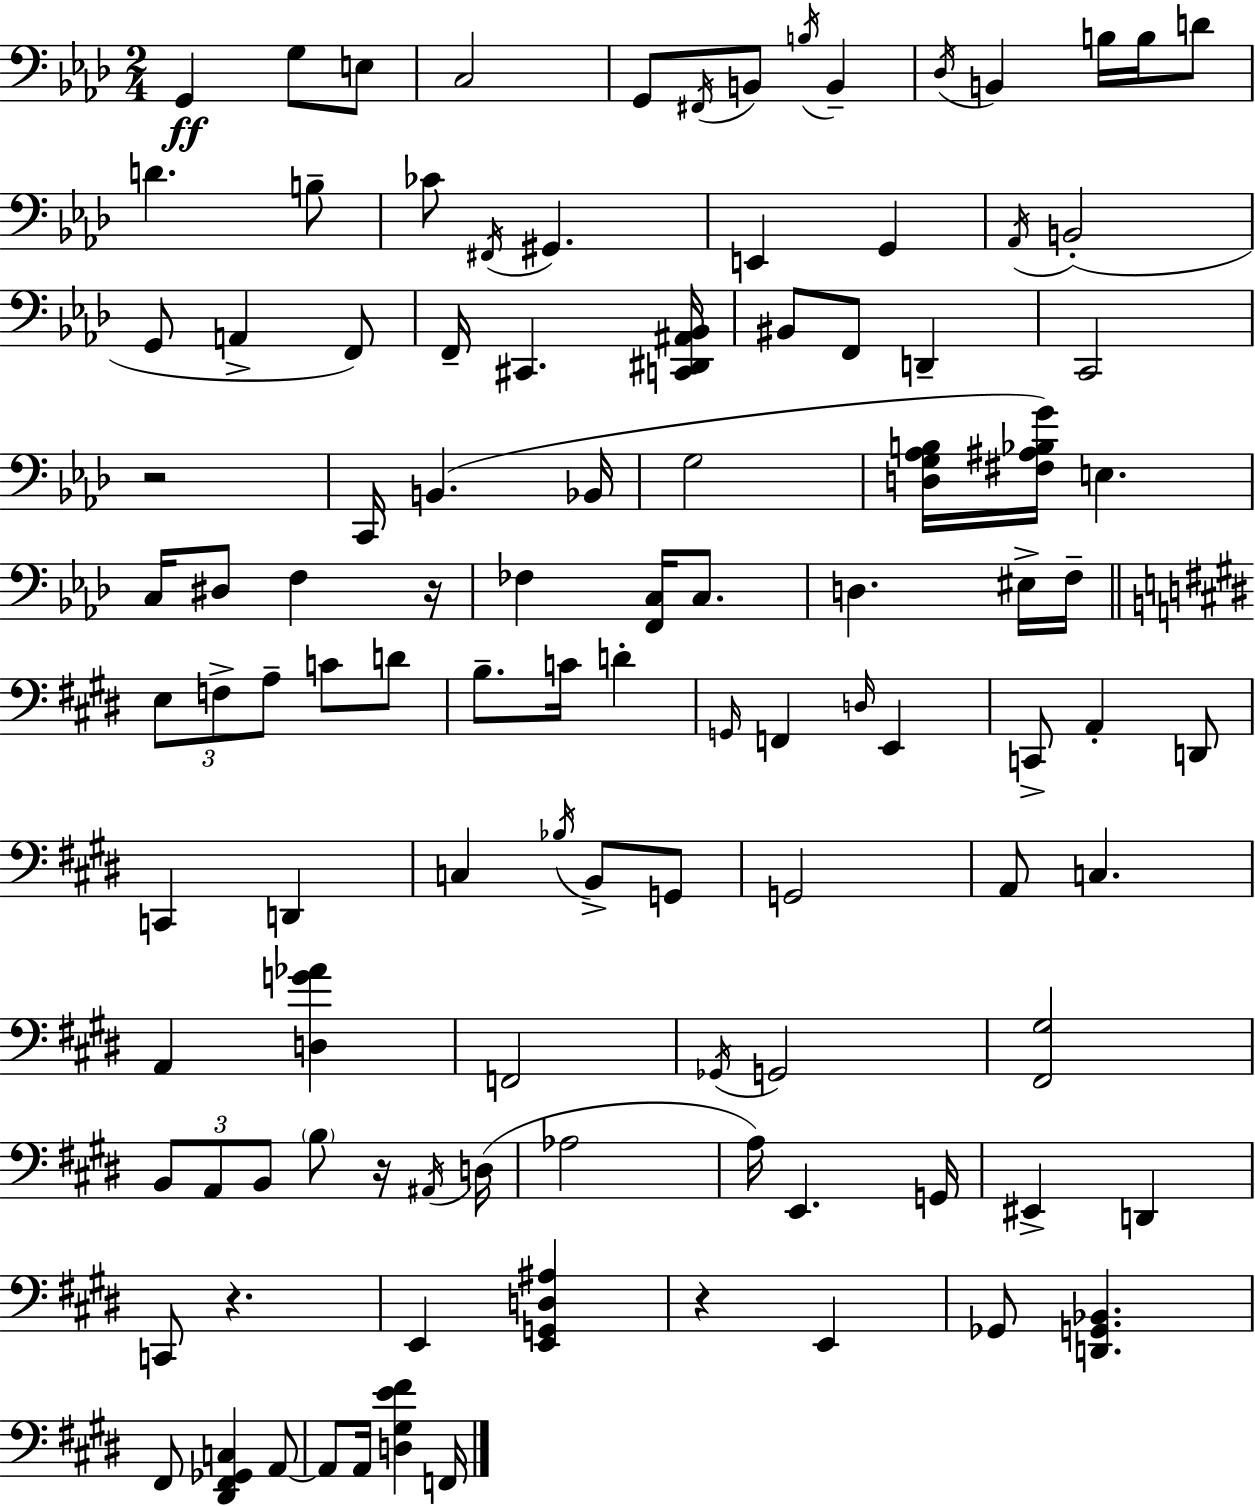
G2/q G3/e E3/e C3/h G2/e {F#2/s} B2/e {B3/s} B2/q {Db3/s} B2/q B3/s B3/s D4/e D4/q. B3/e Cb4/e {F#2/s} G#2/q. E2/q G2/q {Ab2/s} B2/h G2/e A2/q F2/e F2/s C#2/q. [C2,D#2,A#2,Bb2]/s B#2/e F2/e D2/q C2/h R/h C2/s B2/q. Bb2/s G3/h [D3,G3,Ab3,B3]/s [F#3,A#3,Bb3,G4]/s E3/q. C3/s D#3/e F3/q R/s Fb3/q [F2,C3]/s C3/e. D3/q. E#3/s F3/s 3(E3/e F3/e A3/e) C4/e D4/e B3/e. C4/s D4/q {G2/s} F2/q {D3/s} E2/q C2/e A2/q D2/e C2/q D2/q C3/q {Bb3/s} B2/e G2/e G2/h A2/e C3/q. A2/q [D3,G4,Ab4]/q F2/h {Gb2/s} G2/h [F#2,G#3]/h 3(B2/e A2/e B2/e) B3/e R/s {A#2/s} D3/s Ab3/h A3/s E2/q. G2/s E#2/q D2/q C2/e R/q. E2/q [E2,G2,D3,A#3]/q R/q E2/q Gb2/e [D2,G2,Bb2]/q. F#2/e [D#2,F#2,Gb2,C3]/q A2/e A2/e A2/s [D3,G#3,E4,F#4]/q F2/s